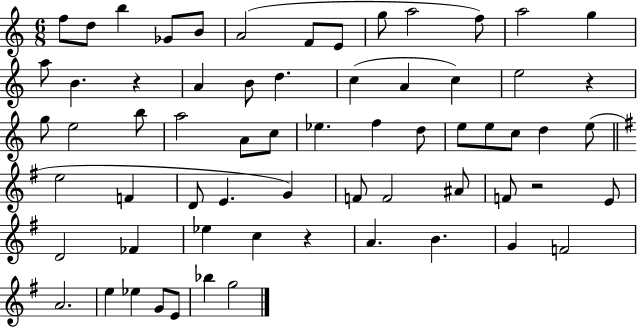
{
  \clef treble
  \numericTimeSignature
  \time 6/8
  \key c \major
  f''8 d''8 b''4 ges'8 b'8 | a'2( f'8 e'8 | g''8 a''2 f''8) | a''2 g''4 | \break a''8 b'4. r4 | a'4 b'8 d''4. | c''4( a'4 c''4) | e''2 r4 | \break g''8 e''2 b''8 | a''2 a'8 c''8 | ees''4. f''4 d''8 | e''8 e''8 c''8 d''4 e''8( | \break \bar "||" \break \key e \minor e''2 f'4 | d'8 e'4. g'4) | f'8 f'2 ais'8 | f'8 r2 e'8 | \break d'2 fes'4 | ees''4 c''4 r4 | a'4. b'4. | g'4 f'2 | \break a'2. | e''4 ees''4 g'8 e'8 | bes''4 g''2 | \bar "|."
}